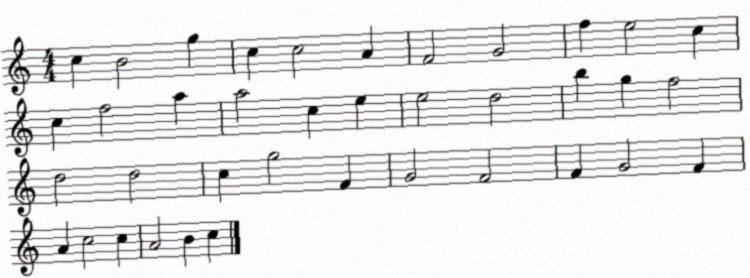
X:1
T:
M:4/4
L:1/8
K:C
c2 B4 g2 | c2 c4 A2 | F4 G4 | f2 e4 c2 |
c2 f4 a2 | a4 c2 e2 | e4 d4 | b2 g2 f4 |
d4 d4 | c2 g4 F2 | G4 F4 | F2 G4 F2 |
A2 c4 c2 | A4 B2 c2 |]